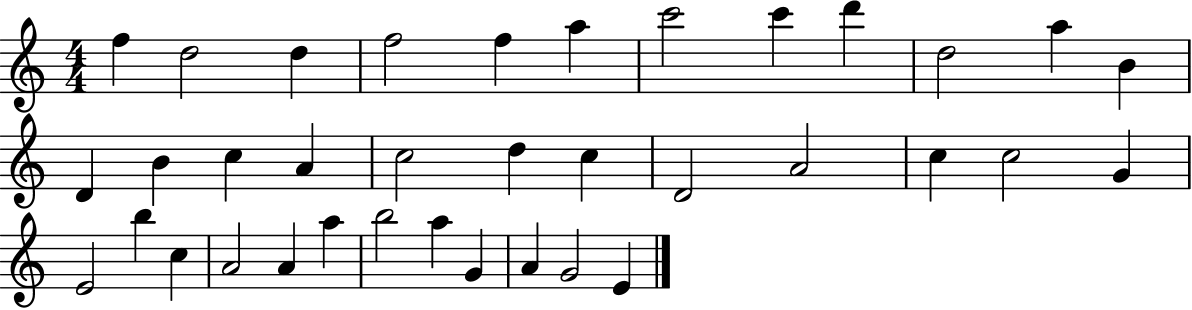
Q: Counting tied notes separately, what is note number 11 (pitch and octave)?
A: A5